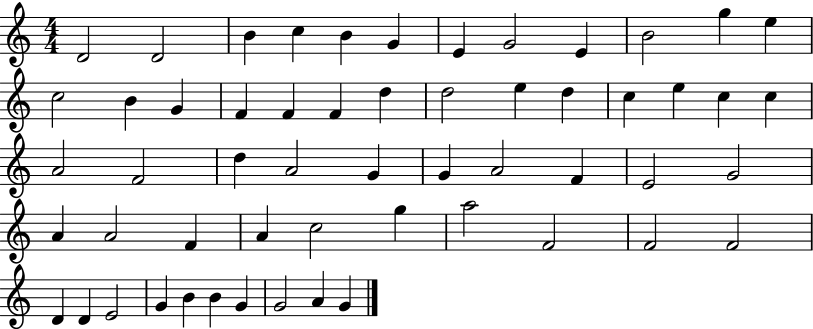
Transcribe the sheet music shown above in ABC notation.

X:1
T:
M:4/4
L:1/8
K:C
D4 D4 | B2 c2 B2 G2 | E2 G4 E2 | B4 g2 e2 |
c4 B2 G2 | F2 F2 F2 d2 | d4 e2 d2 | c2 e2 c2 c2 |
A4 F4 | d2 A4 G2 | G2 A4 F2 | E4 G4 |
A2 A4 F2 | A2 c4 g2 | a4 F4 | F4 F4 |
D2 D2 E4 | G2 B2 B2 G2 | G4 A2 G2 |]